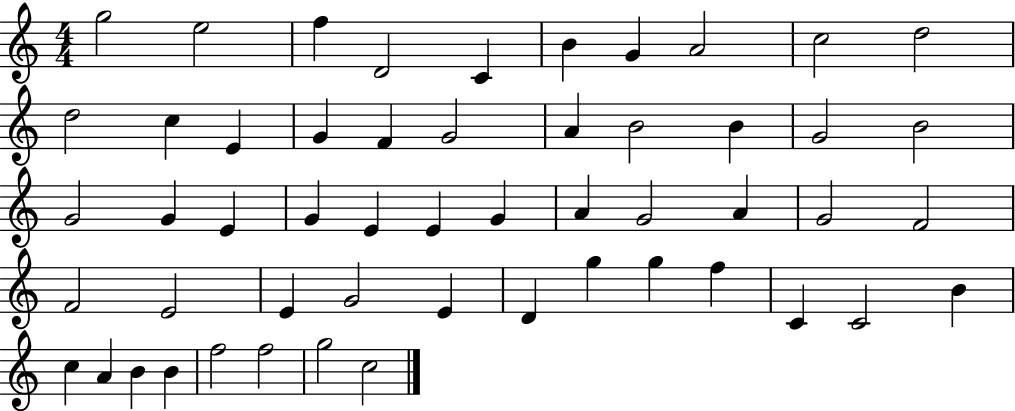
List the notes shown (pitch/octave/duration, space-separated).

G5/h E5/h F5/q D4/h C4/q B4/q G4/q A4/h C5/h D5/h D5/h C5/q E4/q G4/q F4/q G4/h A4/q B4/h B4/q G4/h B4/h G4/h G4/q E4/q G4/q E4/q E4/q G4/q A4/q G4/h A4/q G4/h F4/h F4/h E4/h E4/q G4/h E4/q D4/q G5/q G5/q F5/q C4/q C4/h B4/q C5/q A4/q B4/q B4/q F5/h F5/h G5/h C5/h